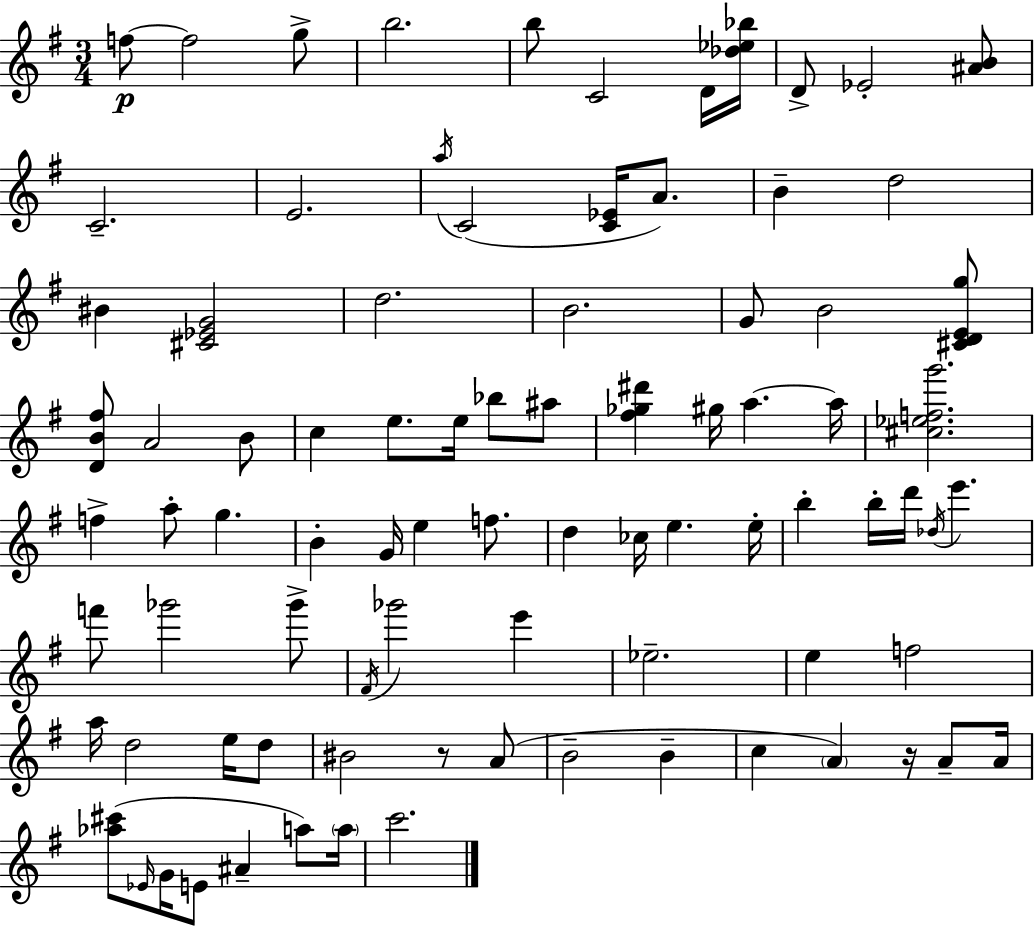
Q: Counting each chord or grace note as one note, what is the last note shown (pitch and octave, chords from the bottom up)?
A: C6